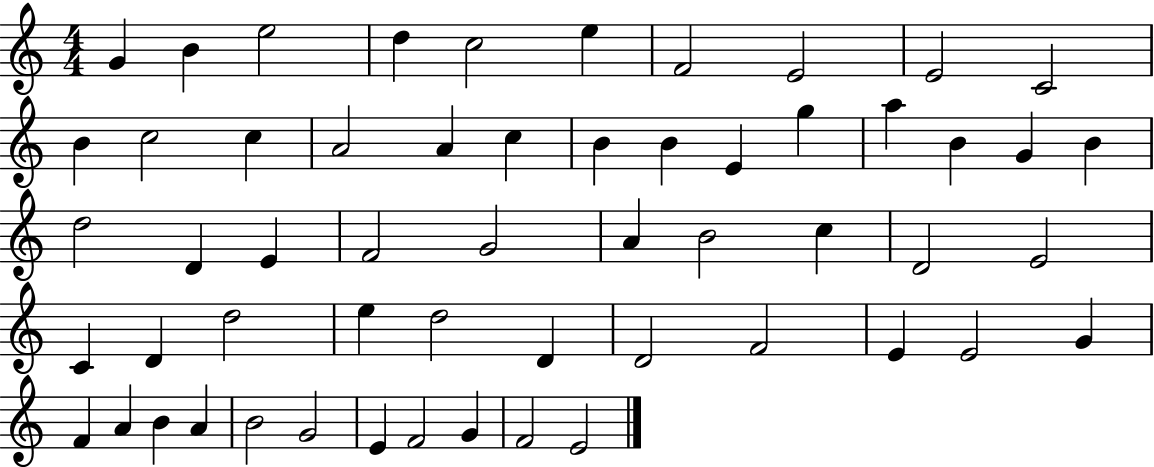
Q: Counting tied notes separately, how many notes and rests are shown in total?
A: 56